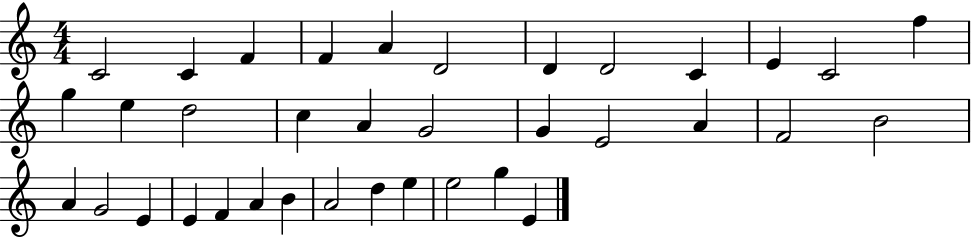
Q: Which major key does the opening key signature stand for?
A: C major